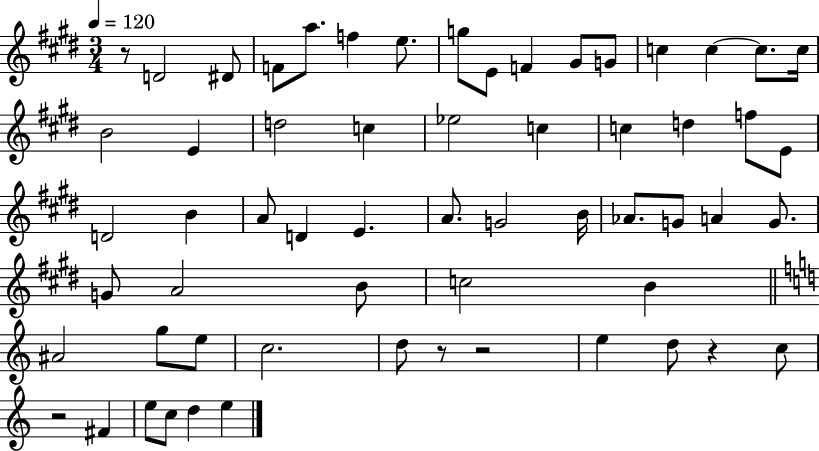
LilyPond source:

{
  \clef treble
  \numericTimeSignature
  \time 3/4
  \key e \major
  \tempo 4 = 120
  r8 d'2 dis'8 | f'8 a''8. f''4 e''8. | g''8 e'8 f'4 gis'8 g'8 | c''4 c''4~ c''8. c''16 | \break b'2 e'4 | d''2 c''4 | ees''2 c''4 | c''4 d''4 f''8 e'8 | \break d'2 b'4 | a'8 d'4 e'4. | a'8. g'2 b'16 | aes'8. g'8 a'4 g'8. | \break g'8 a'2 b'8 | c''2 b'4 | \bar "||" \break \key c \major ais'2 g''8 e''8 | c''2. | d''8 r8 r2 | e''4 d''8 r4 c''8 | \break r2 fis'4 | e''8 c''8 d''4 e''4 | \bar "|."
}